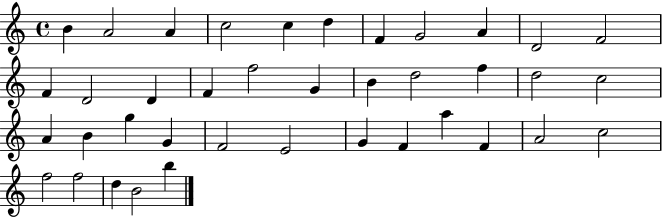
B4/q A4/h A4/q C5/h C5/q D5/q F4/q G4/h A4/q D4/h F4/h F4/q D4/h D4/q F4/q F5/h G4/q B4/q D5/h F5/q D5/h C5/h A4/q B4/q G5/q G4/q F4/h E4/h G4/q F4/q A5/q F4/q A4/h C5/h F5/h F5/h D5/q B4/h B5/q